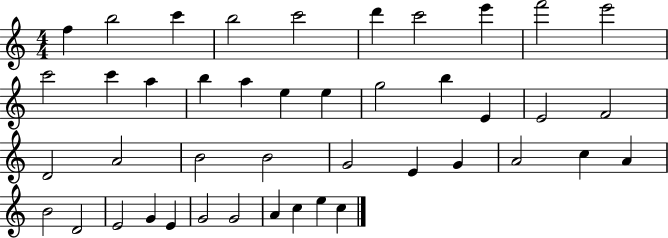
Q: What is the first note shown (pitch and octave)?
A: F5